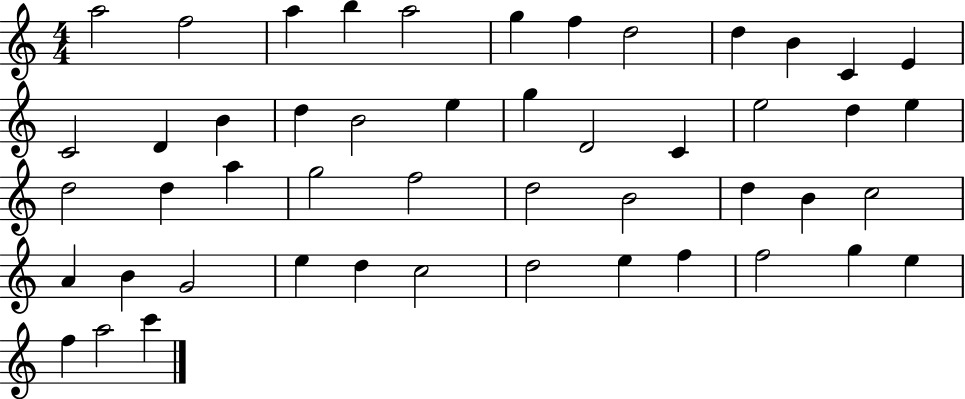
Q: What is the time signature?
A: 4/4